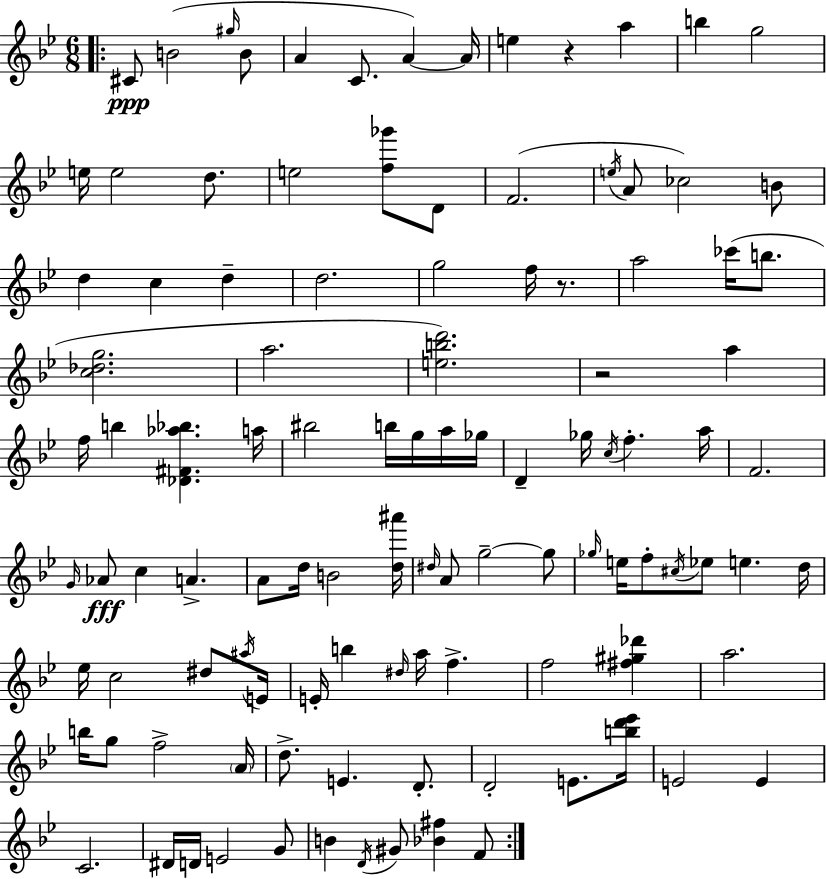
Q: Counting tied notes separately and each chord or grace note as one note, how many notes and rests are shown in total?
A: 108